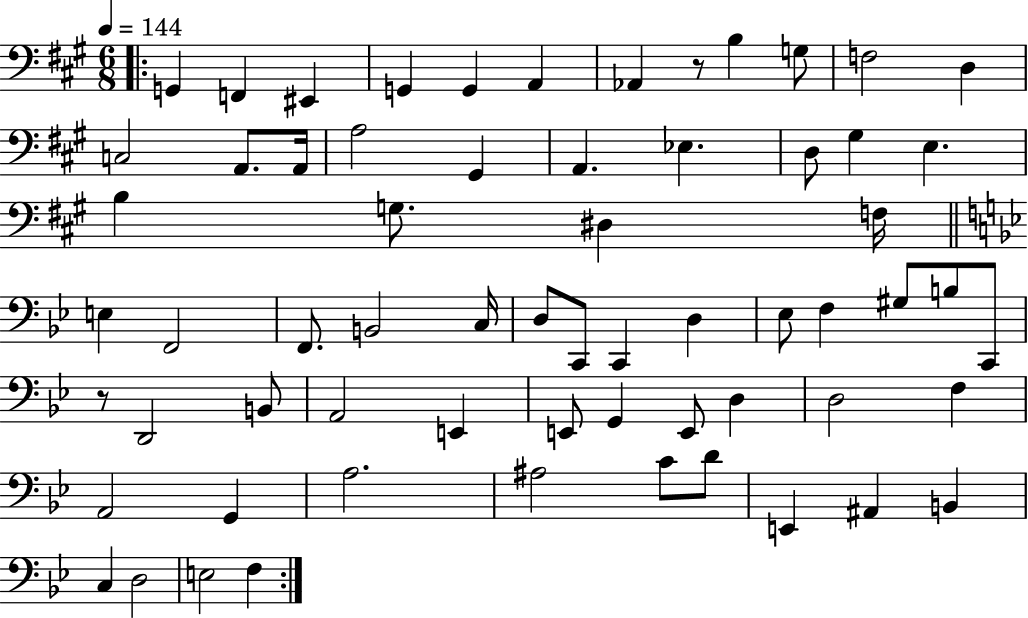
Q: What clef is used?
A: bass